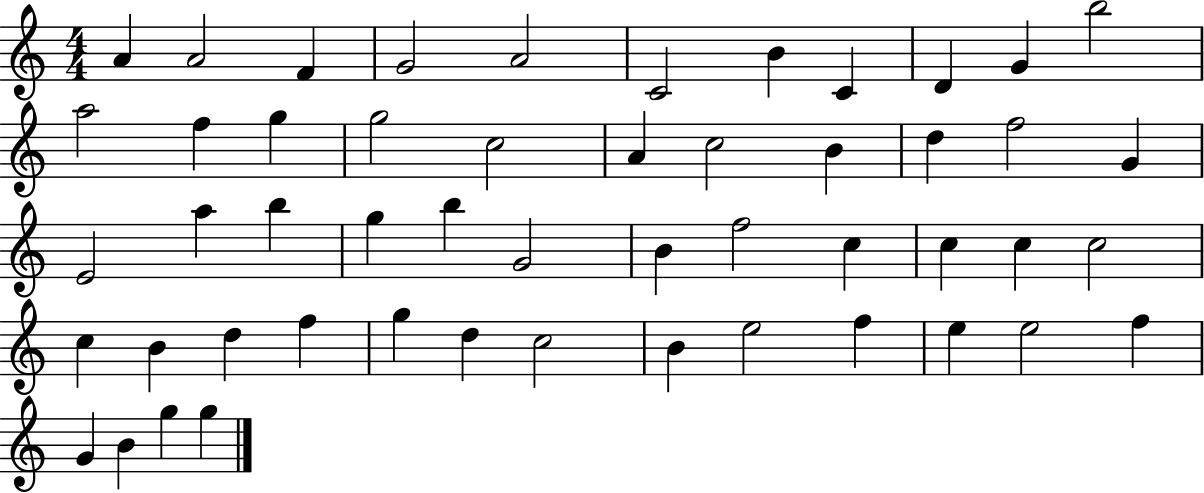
{
  \clef treble
  \numericTimeSignature
  \time 4/4
  \key c \major
  a'4 a'2 f'4 | g'2 a'2 | c'2 b'4 c'4 | d'4 g'4 b''2 | \break a''2 f''4 g''4 | g''2 c''2 | a'4 c''2 b'4 | d''4 f''2 g'4 | \break e'2 a''4 b''4 | g''4 b''4 g'2 | b'4 f''2 c''4 | c''4 c''4 c''2 | \break c''4 b'4 d''4 f''4 | g''4 d''4 c''2 | b'4 e''2 f''4 | e''4 e''2 f''4 | \break g'4 b'4 g''4 g''4 | \bar "|."
}